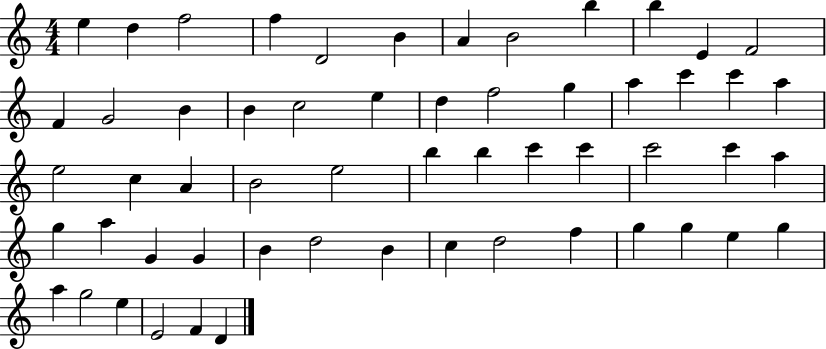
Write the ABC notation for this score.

X:1
T:
M:4/4
L:1/8
K:C
e2 d2 f4 | f2 D4 B2 | A2 B4 b2 | b2 E2 F4 |
F2 G4 B2 | B2 c4 e2 | d2 f4 g2 | a2 c'2 c'2 a2 |
e4 c2 A2 | B4 e4 | b2 b2 c'2 c'2 | c'4 c'2 a2 |
g2 a2 G2 G2 | B2 d4 B2 | c2 d4 f2 | g2 g2 e2 g2 |
a2 g4 e2 | E4 F2 D2 |]